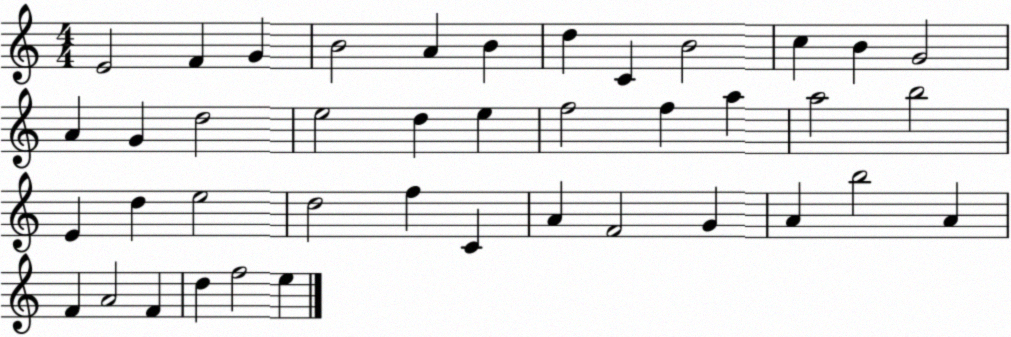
X:1
T:
M:4/4
L:1/8
K:C
E4 F2 G2 | B4 A2 B2 | d2 C2 B4 | c2 B2 G4 |
A2 G2 d4 | e4 d2 e2 | f4 f2 a2 | a4 b4 |
E2 d2 e4 | d4 f2 C2 | A2 F4 G2 | A2 b4 A2 |
F2 A4 F2 | d2 f4 e2 |]